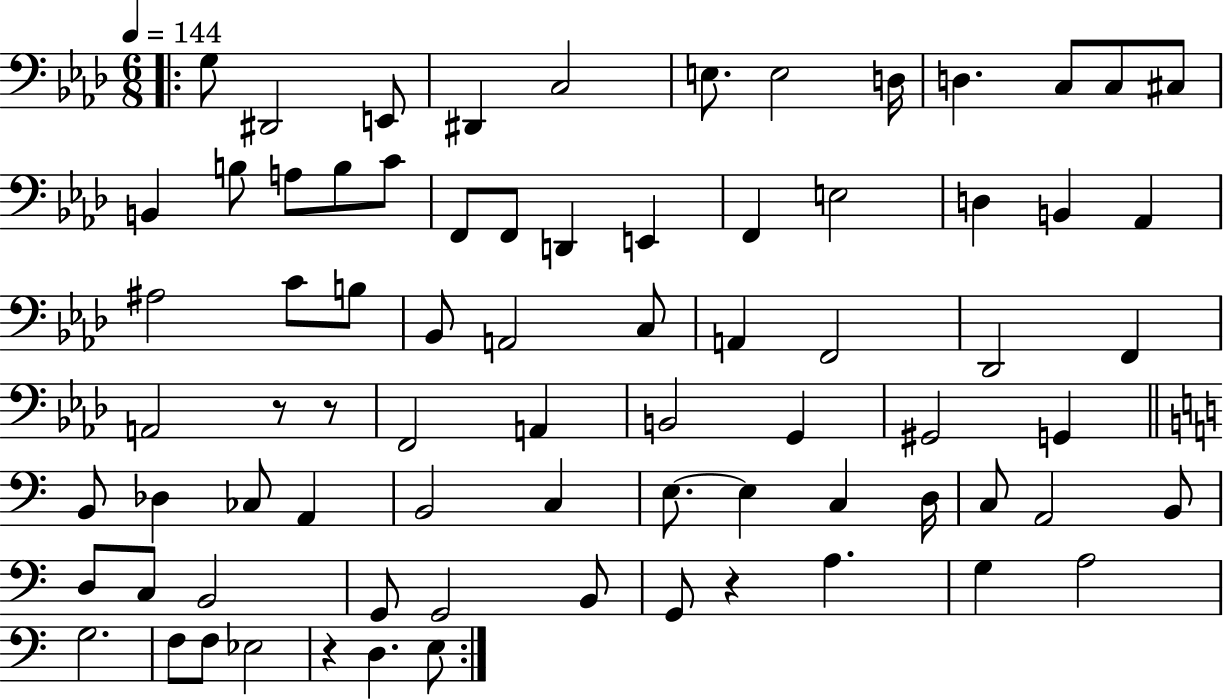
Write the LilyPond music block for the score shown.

{
  \clef bass
  \numericTimeSignature
  \time 6/8
  \key aes \major
  \tempo 4 = 144
  \repeat volta 2 { \bar ".|:" g8 dis,2 e,8 | dis,4 c2 | e8. e2 d16 | d4. c8 c8 cis8 | \break b,4 b8 a8 b8 c'8 | f,8 f,8 d,4 e,4 | f,4 e2 | d4 b,4 aes,4 | \break ais2 c'8 b8 | bes,8 a,2 c8 | a,4 f,2 | des,2 f,4 | \break a,2 r8 r8 | f,2 a,4 | b,2 g,4 | gis,2 g,4 | \break \bar "||" \break \key c \major b,8 des4 ces8 a,4 | b,2 c4 | e8.~ e4 c4 d16 | c8 a,2 b,8 | \break d8 c8 b,2 | g,8 g,2 b,8 | g,8 r4 a4. | g4 a2 | \break g2. | f8 f8 ees2 | r4 d4. e8 | }
}